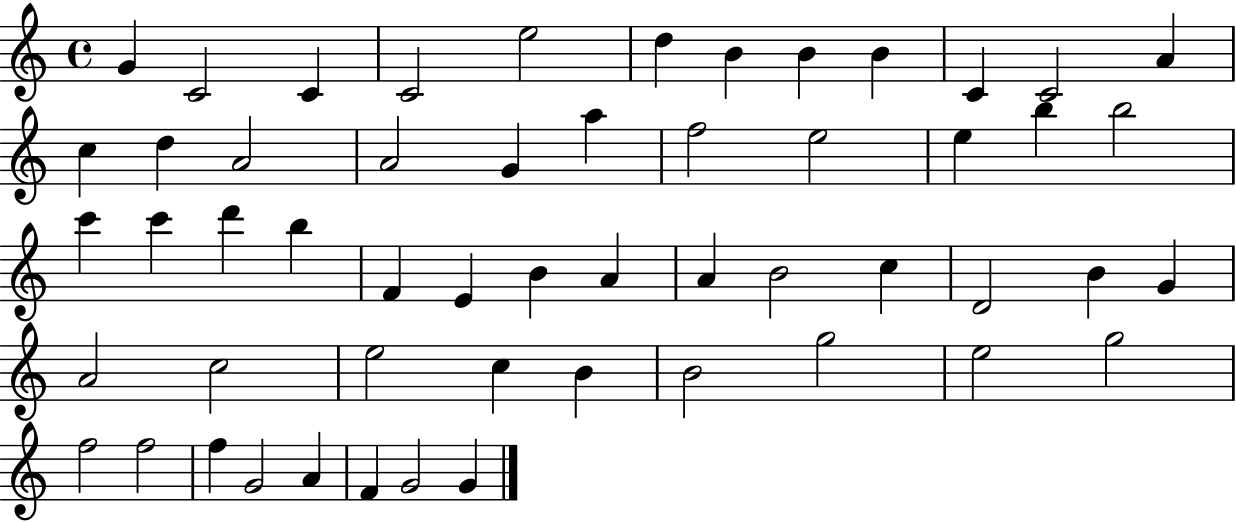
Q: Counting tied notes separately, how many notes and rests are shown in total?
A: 54